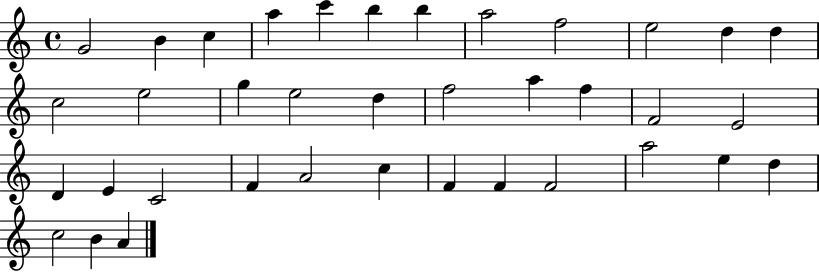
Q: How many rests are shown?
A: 0